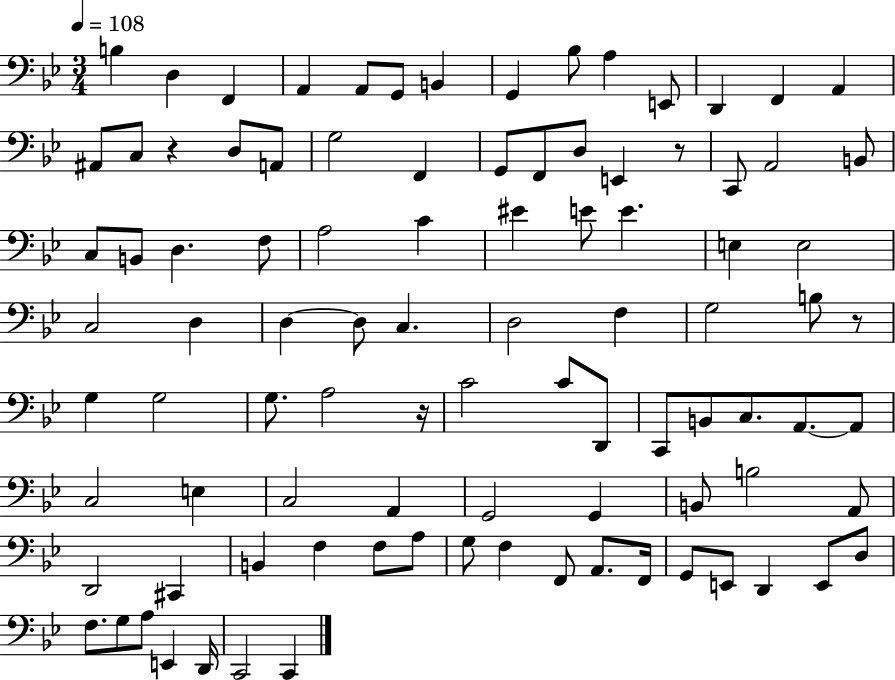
B3/q D3/q F2/q A2/q A2/e G2/e B2/q G2/q Bb3/e A3/q E2/e D2/q F2/q A2/q A#2/e C3/e R/q D3/e A2/e G3/h F2/q G2/e F2/e D3/e E2/q R/e C2/e A2/h B2/e C3/e B2/e D3/q. F3/e A3/h C4/q E#4/q E4/e E4/q. E3/q E3/h C3/h D3/q D3/q D3/e C3/q. D3/h F3/q G3/h B3/e R/e G3/q G3/h G3/e. A3/h R/s C4/h C4/e D2/e C2/e B2/e C3/e. A2/e. A2/e C3/h E3/q C3/h A2/q G2/h G2/q B2/e B3/h A2/e D2/h C#2/q B2/q F3/q F3/e A3/e G3/e F3/q F2/e A2/e. F2/s G2/e E2/e D2/q E2/e D3/e F3/e. G3/e A3/e E2/q D2/s C2/h C2/q